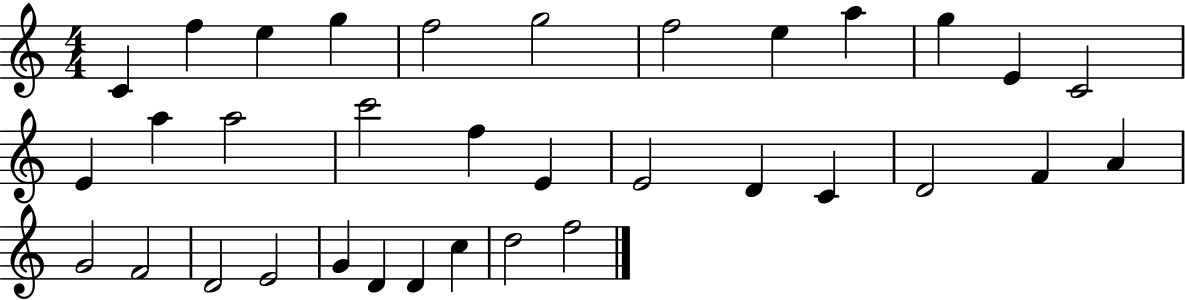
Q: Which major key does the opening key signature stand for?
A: C major